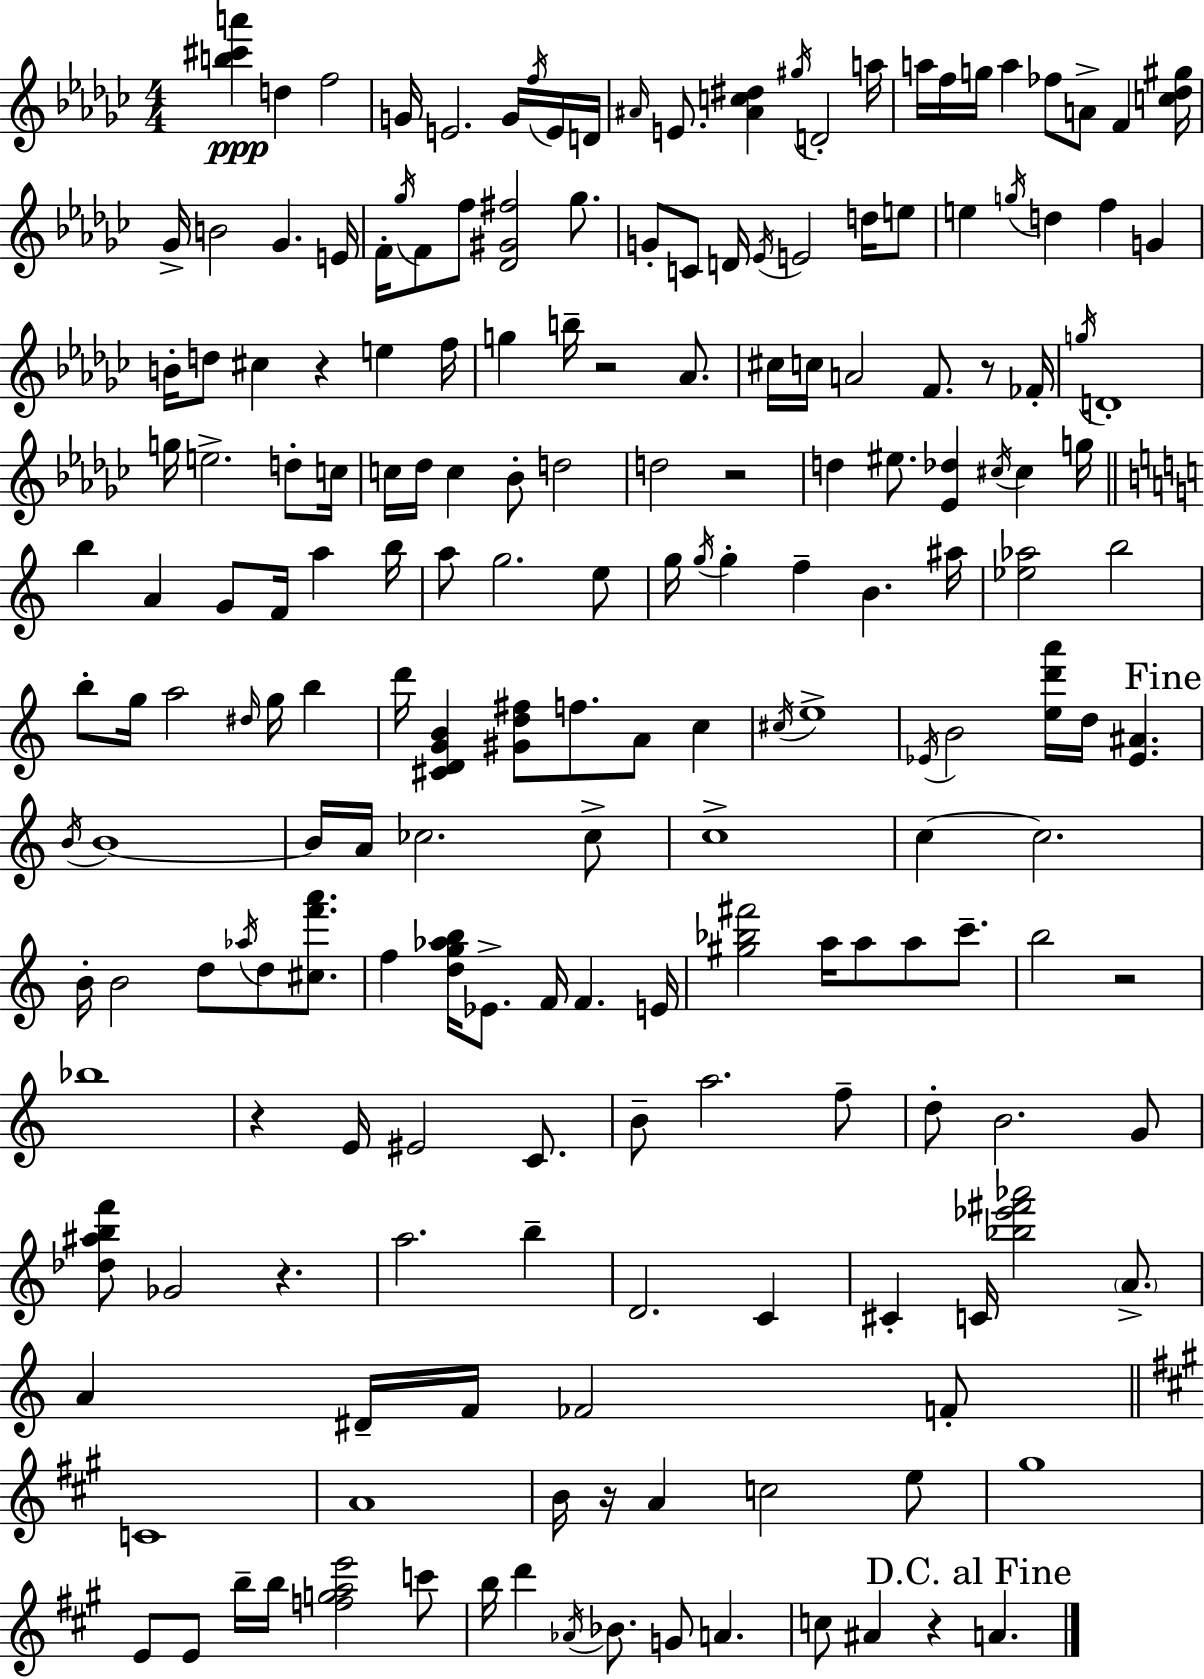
X:1
T:
M:4/4
L:1/8
K:Ebm
!ppp![=b^c'=a']2 =d2 f4 | =G/2 =E6 =G/2 {/f/2} =E/2 =D/2 | {^A/2} =E3/2 [^A=c^d]2 {/^g/2} .=D4 =a/2 | =a/2 f/2 =g/2 =a2 _f !accent!=A =F2 [=cd^g]/2 |
!accent!G/2 =B4 G3 =E/2 | .F/2 {/g/2} F f [D^G^f]4 _g3/2 | .=G =C =D/2 {/E/2} =E4 =d/2 =e | =e2 {/=g/2} =d2 f2 =G2 |
.=B/2 =d ^c2 z2 =e2 f/2 | =g2 !tenuto!=b/2 z4 A3/2 | ^c/2 =c/2 =A4 F3/2 z ._F/2 | {/=g/2} .=D8 |
=g/2 !accent!=e6 .=d =c/2 | =c/2 d/2 =c2 .B =d4 | =d4 z4 | =d2 ^e3/2 [_E_d]2 {/^c/2} ^c2 =g/2 ||
K:C
b2 A2 G F/2 a2 b/2 | a g6 e | g/2 {/g/2} .g2 !tenuto!f2 B3 ^a/2 | [_e_a]4 b4 |
.b g/2 a4 {^d/2} g/2 b2 | d'/2 [^CDGB]2 [^Gd^f] =f3/2 A =c2 | {/^c/2} !accent!e8 | {/_E/2} B4 [=ed'a']/2 d/2 [_E^A]3 "^Fine"|
{/B/2} B8- | B/2 A/2 _c6 !accent!_c | !accent!c8 | c2- c6 |
.B/2 B4 d {/_a/2} d [^cf'=a']3/2 | f2 [dg_ab]/2 !accent!_E3/2 F/2 F3 =E/2 | [^g_b^f']4 a/2 a a !tenuto!c'3/2 | b4 z4 |
_b8 | z2 E/2 ^E4 C3/2 | !tenuto!B a6 !tenuto!f | .d B6 G |
[_d^abf'] _G4 z3 | a6 !tenuto!b2 | D6 C2 | .^C2 =C/2 [_b_e'^f'_a']4 !accent!=A3/2 |
A2 !tenuto!^D/2 F/2 _F4 .=F ||
K:A
=C8 | A8 | B/2 z/2 A2 =c4 e | g8 |
E E !tenuto!b/2 b/2 [=f=gae']4 =c' | b/2 d'2 {/_A/2} _B3/2 =G =A3 | =c ^A2 z2 =A3 "^D.C. al Fine"|]